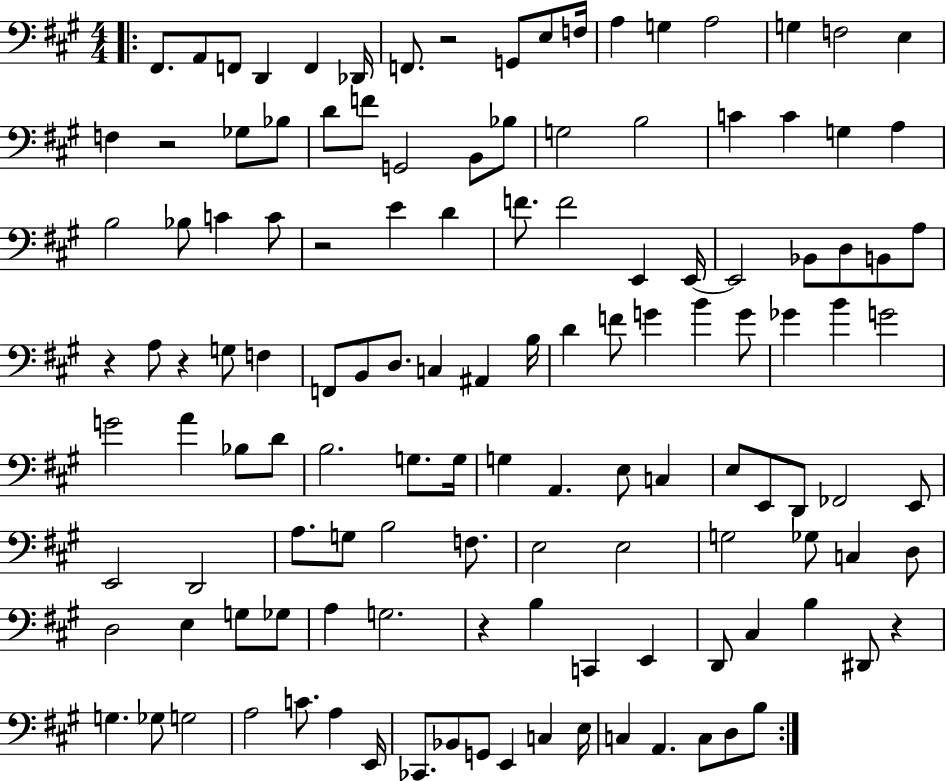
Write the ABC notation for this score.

X:1
T:
M:4/4
L:1/8
K:A clef=bass
|: F,,3/2 A,, =F,, D,,2 =F,,2 _D,,/2 | =F,,3/2 z4 =G,, E, =F,/2 | A,2 =G,2 A,4 | =G,2 =F,4 E,2 |
=F,2 z4 _G, _B, | D =F =G,,4 B,, _B, | =G,4 B,4 | =C2 =C2 =G,2 A,2 |
B,4 _B, =C2 =C | z4 E2 D2 | =F3/2 =F4 E,,2 E,,/2- | E,,4 _B,, D, =B,, A, |
z2 A, z2 =G, =F,2 | =F,, B,, D,3/2 =C,2 ^A,,2 B,/2 | D2 =F =G2 B2 =G | _G2 B2 =G4 |
=G4 A2 _B, D | B,6 =G,3/2 =G,/2 | =G,2 A,,3 E, =C,2 | E, E,, D,, _F,,4 E,, |
E,,4 D,,4 | A,3/2 =G, B,4 =F,3/2 | E,4 E,4 | =G,4 _G, =C,2 D, |
D,4 E,2 =G, _G, | A,2 =G,6 | z2 B,2 =C,,2 E,,2 | D,, C,2 B,2 ^D,, z2 |
=G,3 _G, =G,4 | A,4 =C3/2 A,2 E,,/2 | _C,,3/2 _B,, =G,, E,,2 =C,2 E,/2 | =C,2 A,,3 =C, D, B, :|